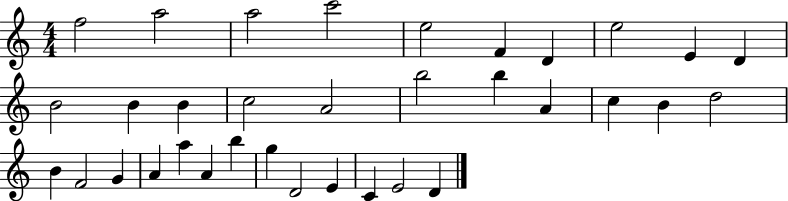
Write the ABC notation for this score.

X:1
T:
M:4/4
L:1/8
K:C
f4 a4 | a4 c'4 | e4 F2 D2 | e4 E2 D2 |
B4 B2 B2 | c4 A4 | b4 b2 A2 | c2 B2 d4 |
B2 F4 G2 | A2 a2 A2 b2 | g2 D4 E2 | C2 E4 D2 |]